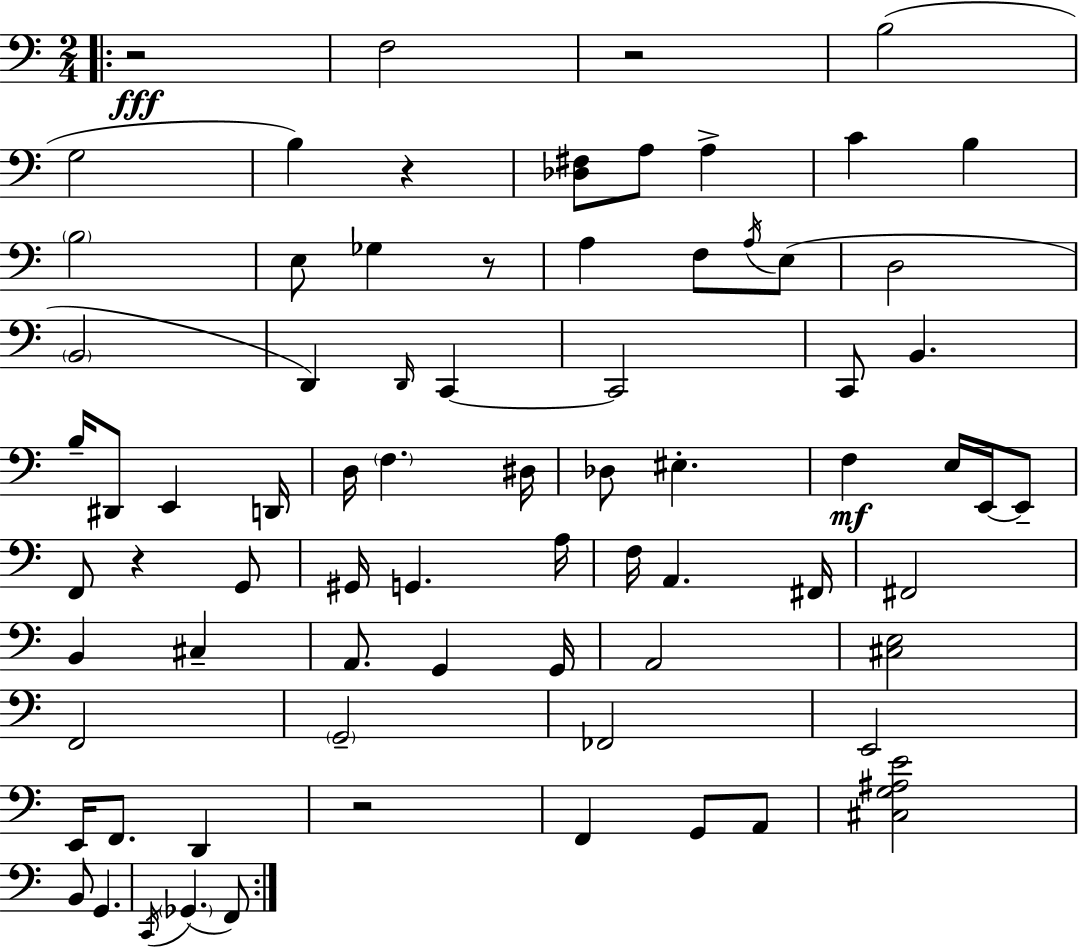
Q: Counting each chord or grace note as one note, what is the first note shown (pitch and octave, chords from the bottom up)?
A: F3